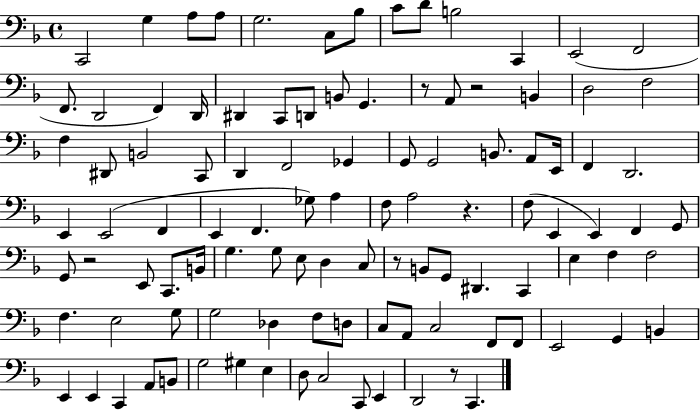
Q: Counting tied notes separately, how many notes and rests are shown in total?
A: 105